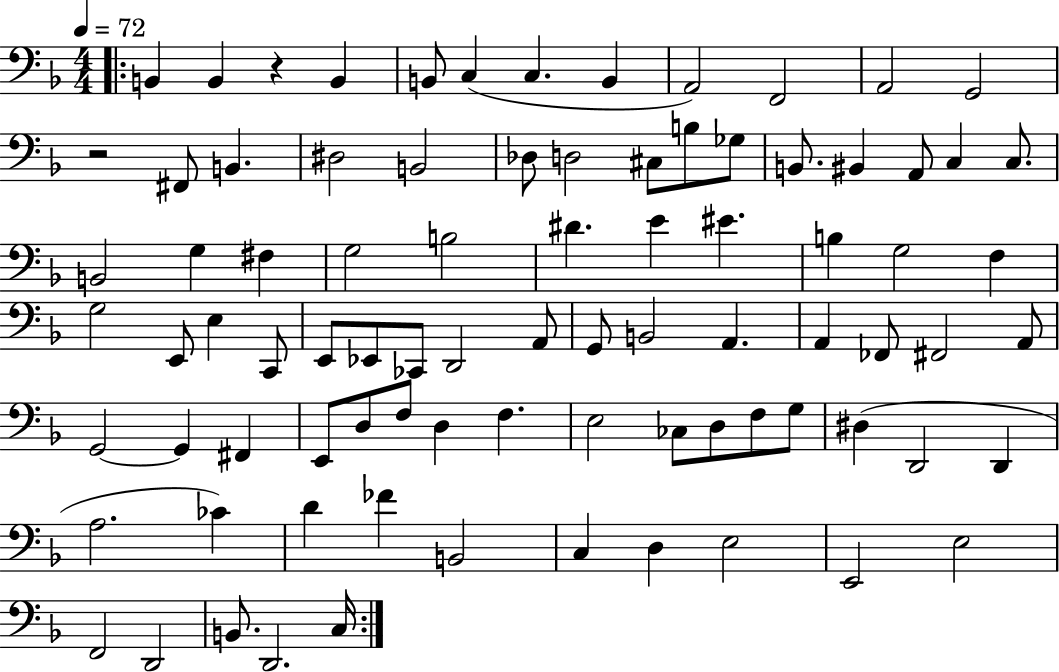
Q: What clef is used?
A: bass